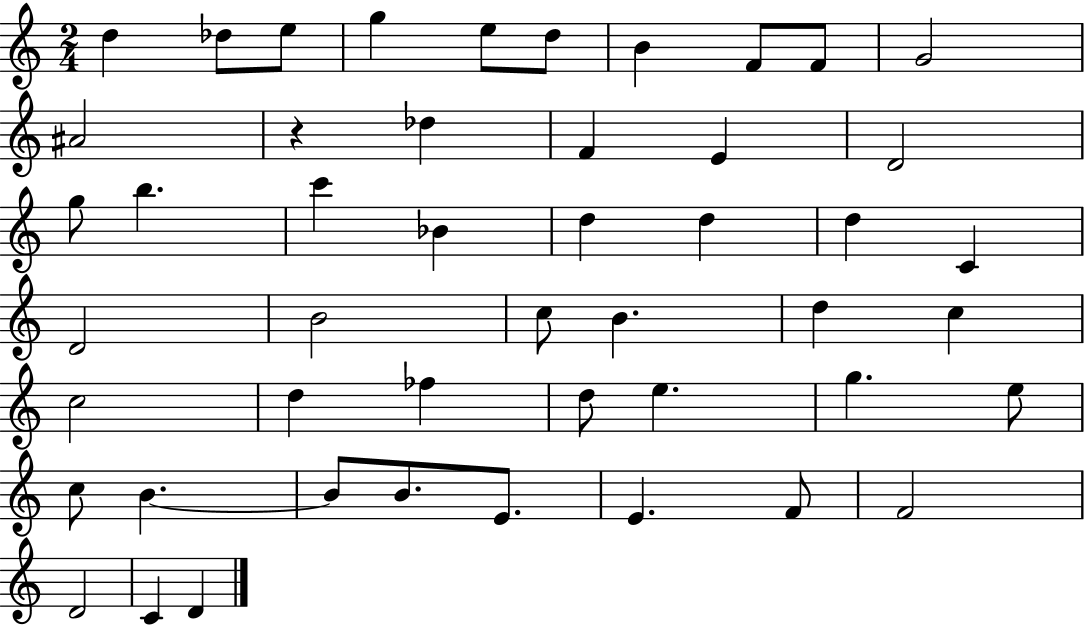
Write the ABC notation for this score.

X:1
T:
M:2/4
L:1/8
K:C
d2 _d e | g2 e d | B2 F F | G4 |
^A4 | z2 _d2 | F2 E2 | D4 |
g b3 | c'2 _B2 | d2 d2 | d2 C2 |
D4 | B4 | c B3 | d2 c2 |
c4 | d2 _f2 | d e3 | g3 e |
c B3- | B B3/2 E3/2 | E3 F | F4 |
D4 | C2 D2 |]